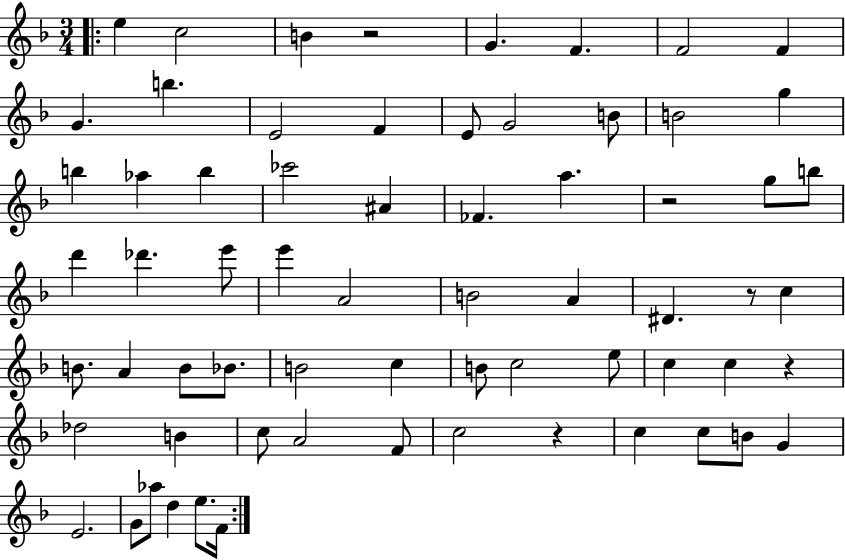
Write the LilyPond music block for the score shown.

{
  \clef treble
  \numericTimeSignature
  \time 3/4
  \key f \major
  \repeat volta 2 { \bar ".|:" e''4 c''2 | b'4 r2 | g'4. f'4. | f'2 f'4 | \break g'4. b''4. | e'2 f'4 | e'8 g'2 b'8 | b'2 g''4 | \break b''4 aes''4 b''4 | ces'''2 ais'4 | fes'4. a''4. | r2 g''8 b''8 | \break d'''4 des'''4. e'''8 | e'''4 a'2 | b'2 a'4 | dis'4. r8 c''4 | \break b'8. a'4 b'8 bes'8. | b'2 c''4 | b'8 c''2 e''8 | c''4 c''4 r4 | \break des''2 b'4 | c''8 a'2 f'8 | c''2 r4 | c''4 c''8 b'8 g'4 | \break e'2. | g'8 aes''8 d''4 e''8. f'16 | }
}